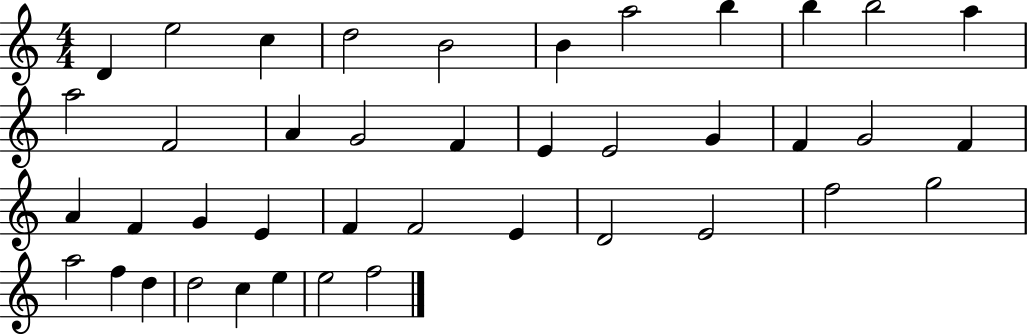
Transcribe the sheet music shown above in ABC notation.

X:1
T:
M:4/4
L:1/8
K:C
D2 e4 c2 | d4 B4 | B2 a4 b2 | b2 b4 a2 |
a4 F4 | A2 G4 F2 | E2 E4 G2 | F2 G4 F2 |
A2 F2 G2 E2 | F2 F4 E2 | D4 E4 | f4 g4 |
a4 f2 d2 | d4 c2 e2 | e4 f4 |]